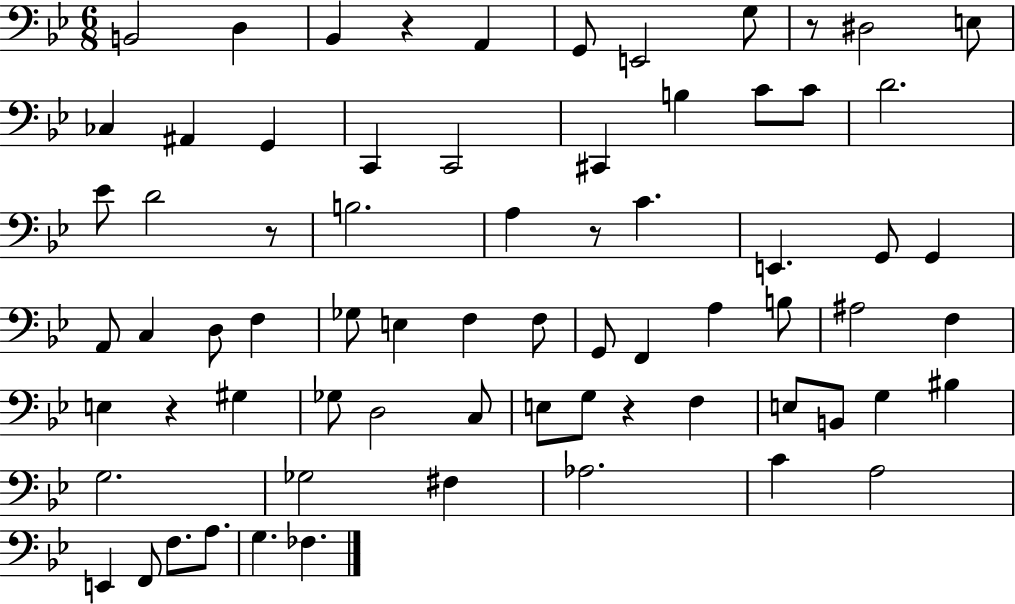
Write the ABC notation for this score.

X:1
T:
M:6/8
L:1/8
K:Bb clef=bass
=B,,4 D,2 | B,,2 z2 A,,2 | G,, =E,,4 G, | z ^D,4 =E, |
_C,2 ^A,,2 G,,2 | C,,2 C,,4 | ^C,,2 =B,2 =C =C | D6 |
E D4 z | =B,6 | A,2 z C3 | =E,,3 G,, G,,2 |
A,, C,2 D, F,2 | _G, =E,2 F,2 F, | G,, F,,2 A,2 =B, | ^A,4 F,2 |
=E,2 z2 ^G,2 | _G, D,4 C, | =E, G, z2 F,2 | =E, =B,, G,2 ^B,2 |
G,6 | _G,4 ^F,2 | _A,6 | C2 A,4 |
=E,,2 F,, F,3/2 A,3/2 | G,3 _F,3 |]